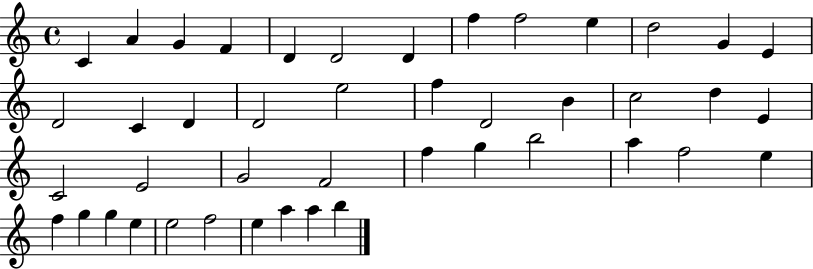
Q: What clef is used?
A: treble